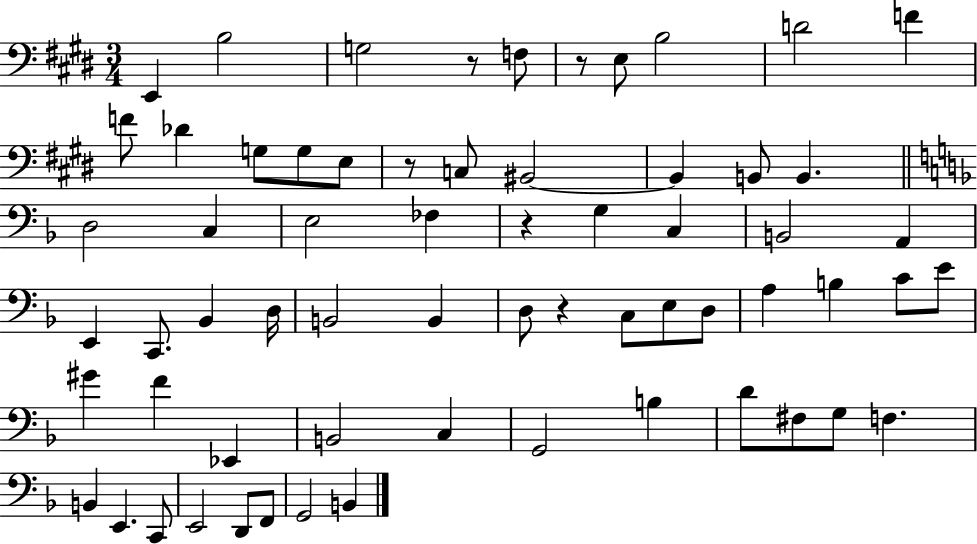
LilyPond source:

{
  \clef bass
  \numericTimeSignature
  \time 3/4
  \key e \major
  e,4 b2 | g2 r8 f8 | r8 e8 b2 | d'2 f'4 | \break f'8 des'4 g8 g8 e8 | r8 c8 bis,2~ | bis,4 b,8 b,4. | \bar "||" \break \key f \major d2 c4 | e2 fes4 | r4 g4 c4 | b,2 a,4 | \break e,4 c,8. bes,4 d16 | b,2 b,4 | d8 r4 c8 e8 d8 | a4 b4 c'8 e'8 | \break gis'4 f'4 ees,4 | b,2 c4 | g,2 b4 | d'8 fis8 g8 f4. | \break b,4 e,4. c,8 | e,2 d,8 f,8 | g,2 b,4 | \bar "|."
}